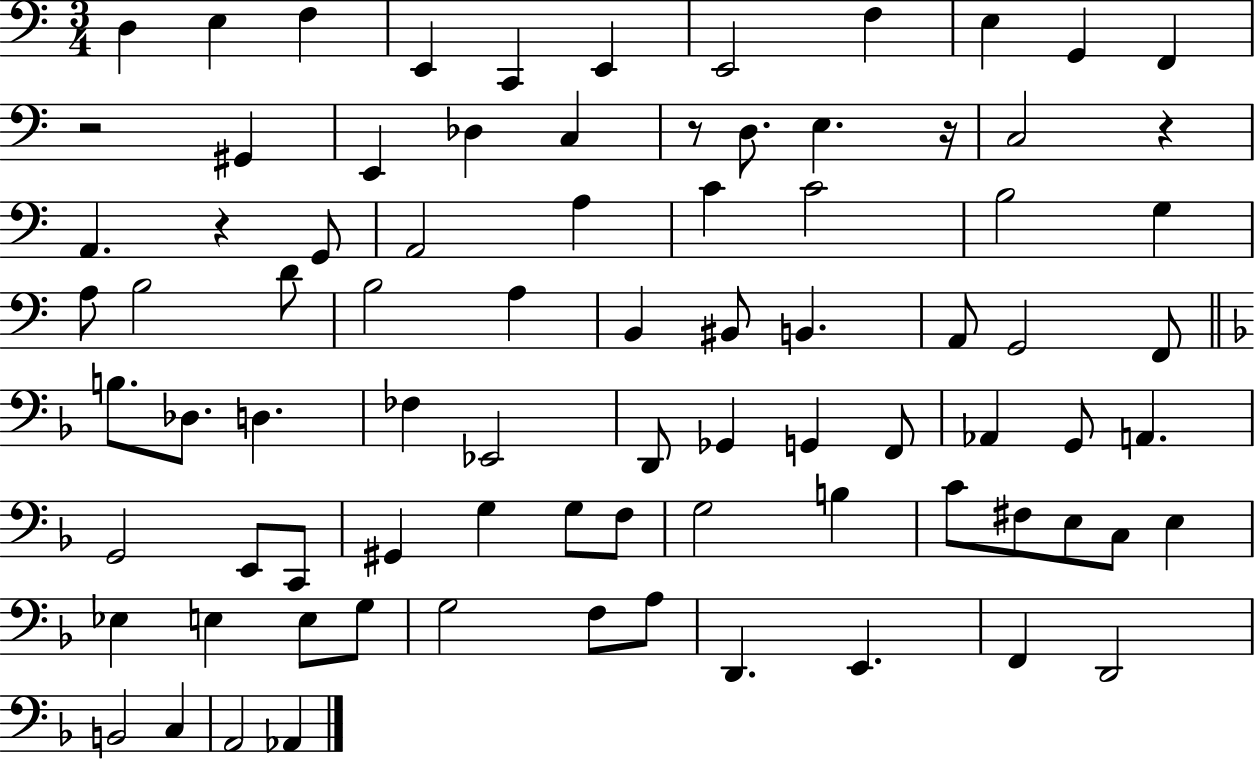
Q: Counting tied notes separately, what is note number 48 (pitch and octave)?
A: G2